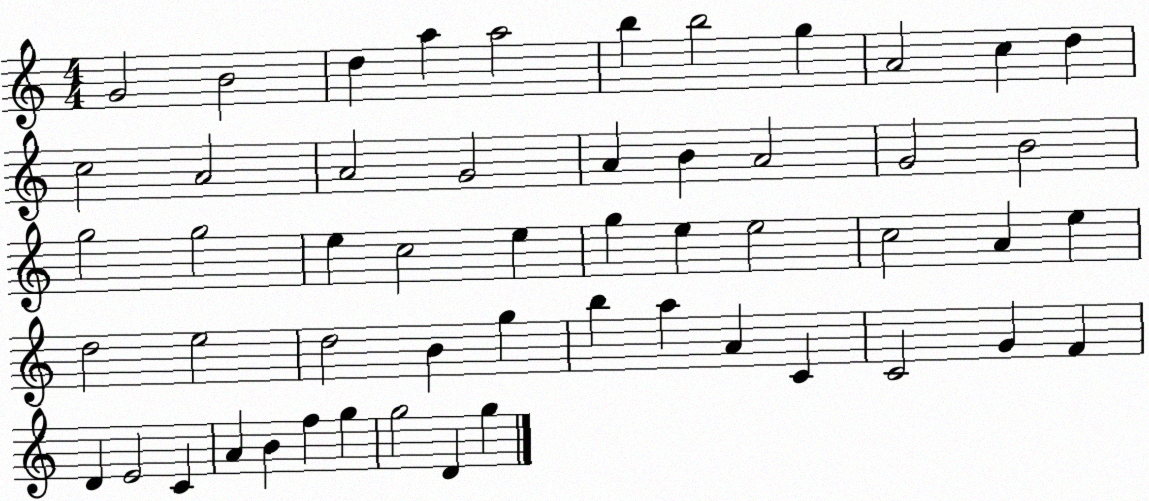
X:1
T:
M:4/4
L:1/8
K:C
G4 B4 | d2 a2 a4 | b2 b4 g2 | A4 c2 d2 |
c4 A4 | A4 G4 | A2 B2 A4 | G4 B4 |
g4 g4 | e2 c4 e2 | g2 e2 e4 | c4 A2 e2 |
d4 e4 | d4 B2 g2 | b2 a2 A2 C2 | C4 G2 F2 |
D2 E4 C2 | A2 B2 f2 g2 | g4 D2 g2 |]